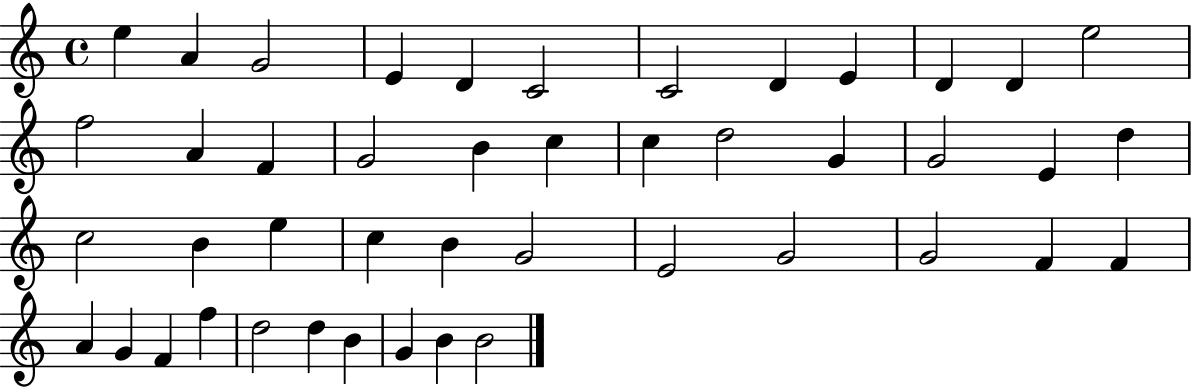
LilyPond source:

{
  \clef treble
  \time 4/4
  \defaultTimeSignature
  \key c \major
  e''4 a'4 g'2 | e'4 d'4 c'2 | c'2 d'4 e'4 | d'4 d'4 e''2 | \break f''2 a'4 f'4 | g'2 b'4 c''4 | c''4 d''2 g'4 | g'2 e'4 d''4 | \break c''2 b'4 e''4 | c''4 b'4 g'2 | e'2 g'2 | g'2 f'4 f'4 | \break a'4 g'4 f'4 f''4 | d''2 d''4 b'4 | g'4 b'4 b'2 | \bar "|."
}